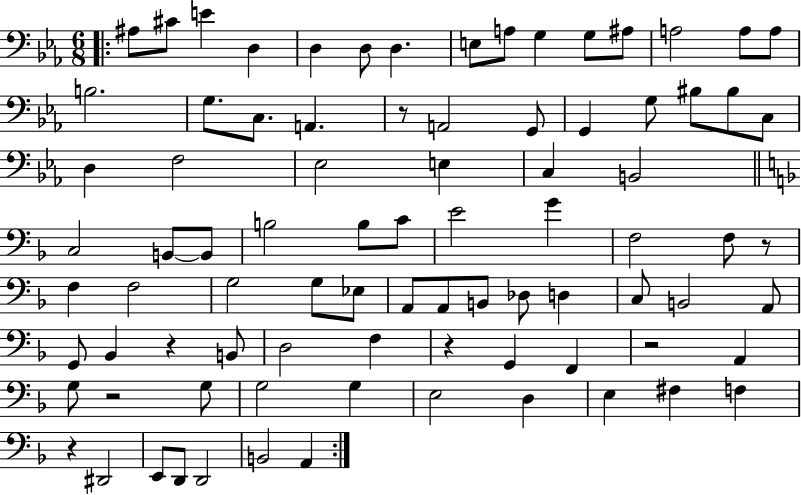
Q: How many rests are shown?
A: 7